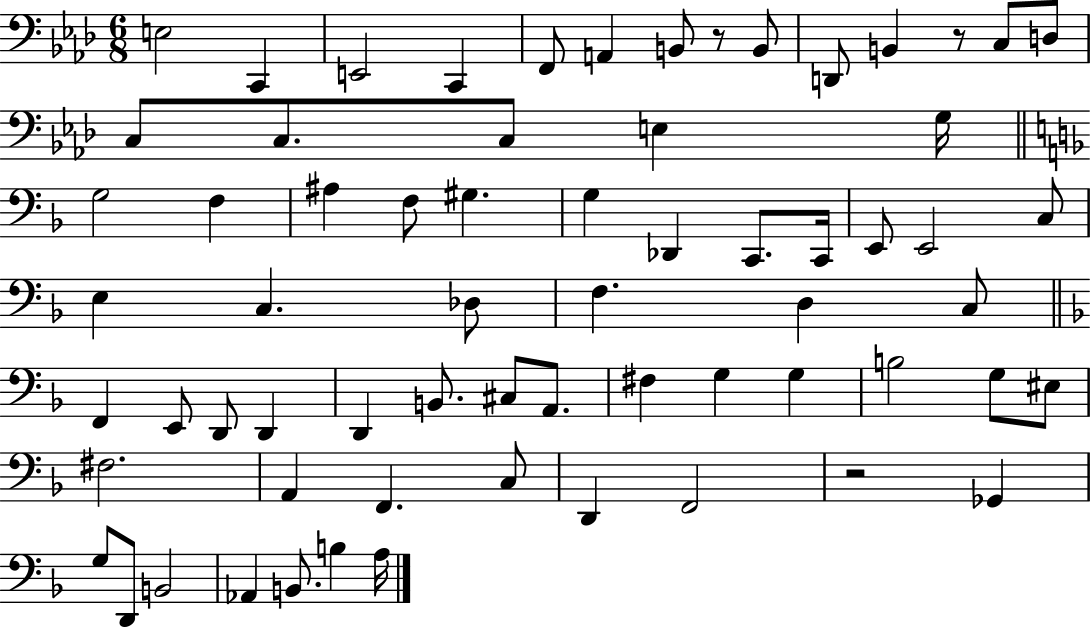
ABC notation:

X:1
T:
M:6/8
L:1/8
K:Ab clef=bass
=E,4 C,,2 | =E,,4 C,,2 | F,, =A,,2 =B,, z =B,, | =D,, =B,,2 z C, =D, |
C, C,3/2 C, =E,2 G,/2 ||
K:Dm clef=bass
G,4 F,2 | ^A,2 F, ^G,3 | G,2 _D,,2 C,,3/2 C,,/2 | E,, E,,4 C, |
E,2 C,3 _D, | F,3 D,2 C, ||
K:Dm clef=bass
F,,2 E,, D,, D,,2 | D,,2 =B,,3/2 ^C, A,,3/2 | ^F,2 G,2 G,2 | =B,4 G, ^E, |
^F,6 | A,,2 F,,3 C, | D,,2 F,,4 | z4 _G,,2 |
G, D,, =B,,4 | _A,,2 =B,,3/2 =B,2 =A,/2 |]